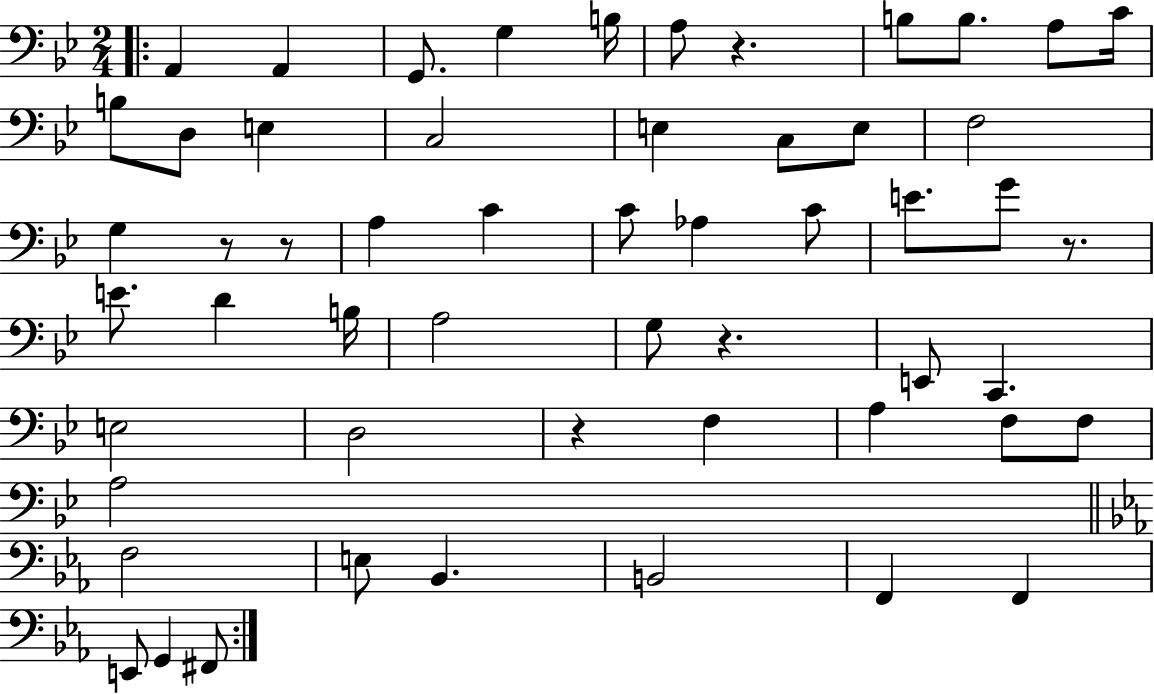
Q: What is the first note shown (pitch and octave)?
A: A2